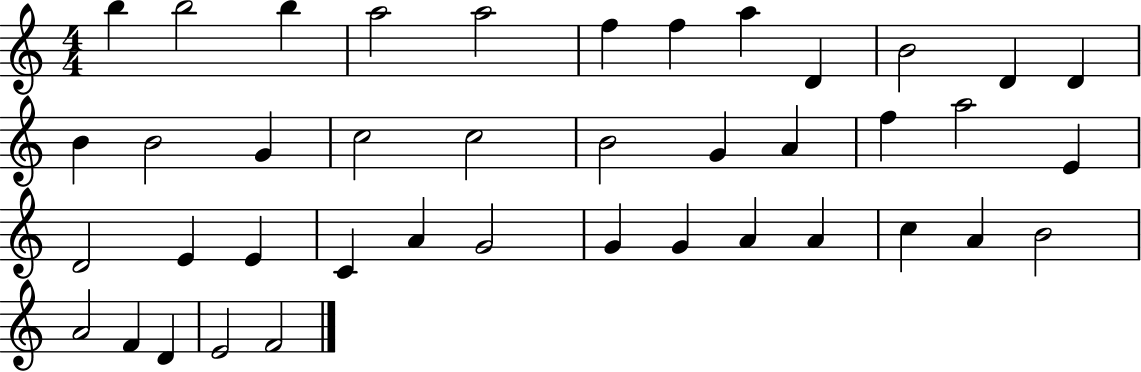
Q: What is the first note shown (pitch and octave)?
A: B5